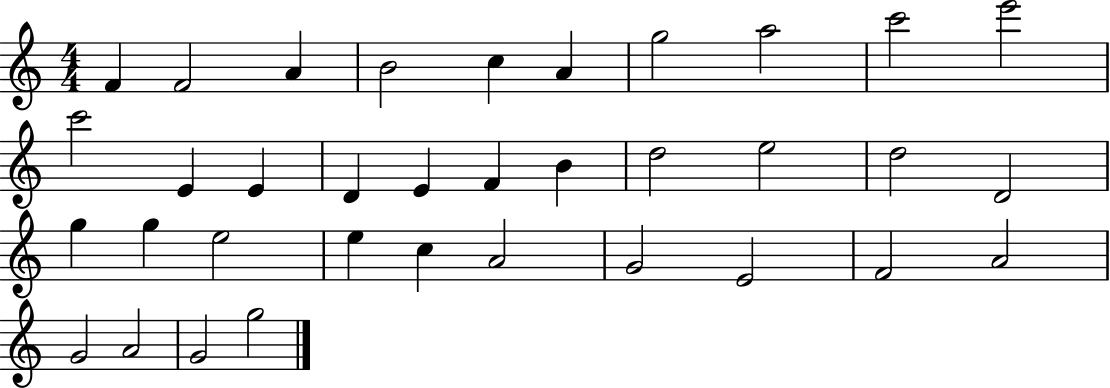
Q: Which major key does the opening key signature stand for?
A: C major